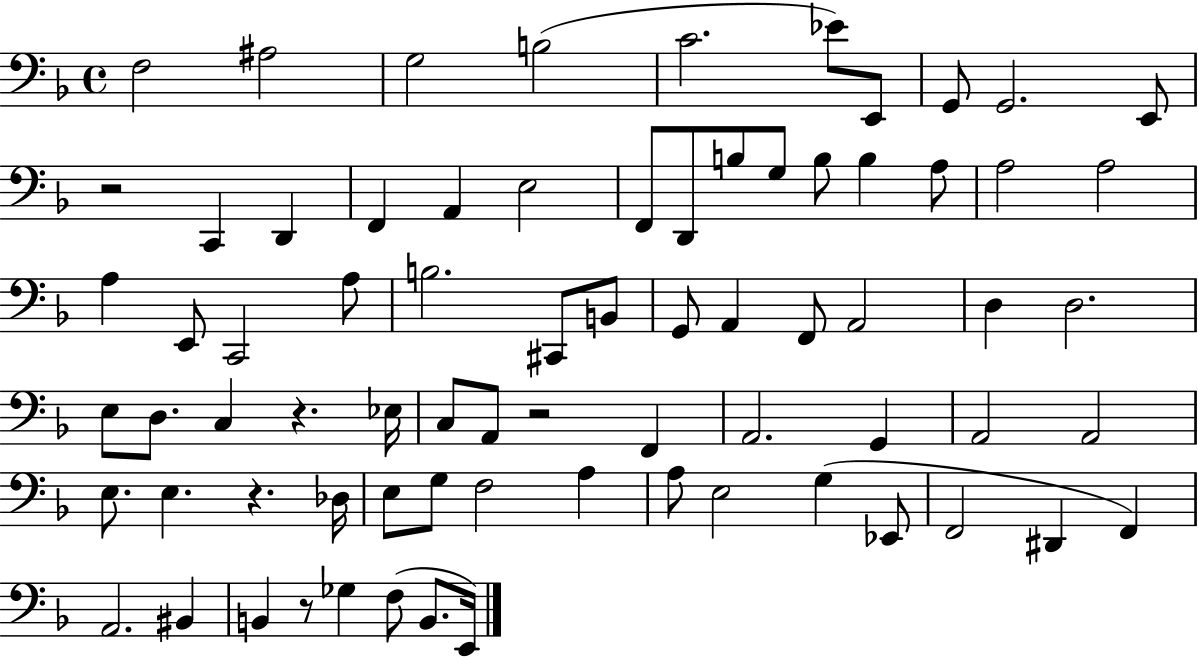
F3/h A#3/h G3/h B3/h C4/h. Eb4/e E2/e G2/e G2/h. E2/e R/h C2/q D2/q F2/q A2/q E3/h F2/e D2/e B3/e G3/e B3/e B3/q A3/e A3/h A3/h A3/q E2/e C2/h A3/e B3/h. C#2/e B2/e G2/e A2/q F2/e A2/h D3/q D3/h. E3/e D3/e. C3/q R/q. Eb3/s C3/e A2/e R/h F2/q A2/h. G2/q A2/h A2/h E3/e. E3/q. R/q. Db3/s E3/e G3/e F3/h A3/q A3/e E3/h G3/q Eb2/e F2/h D#2/q F2/q A2/h. B#2/q B2/q R/e Gb3/q F3/e B2/e. E2/s